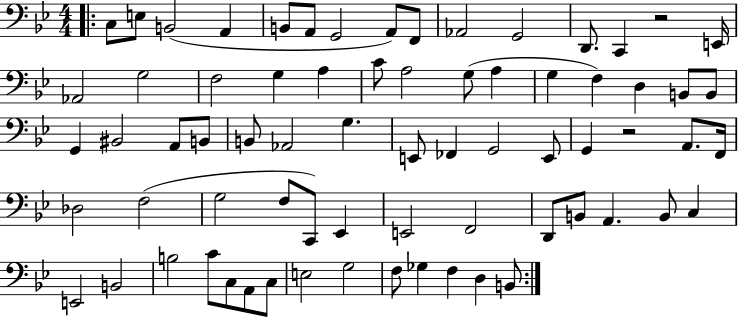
X:1
T:
M:4/4
L:1/8
K:Bb clef=bass
|: C, =E, (=B,,4 A,,2 | =B,, A,, G,,4 A,,) F,, | _A,,4 G,,4 | D,,3/2 C,,2 z4 =E,,/2 |
_A,,4 G,4 | F,4 G,2 A,2 | C A,4 (G, A,2 | G,2 F,2) D,2 =B,, =B,, |
G,,2 ^B,,4 A,, =B,, | =B,, _A,,4 G,3 | =E,, _F,,2 G,,4 =E,, | G,,2 z4 A,,3/2 F,,/2 |
_D,4 (F,4 | G,4 F, C,,) E,,2 | =E,,4 F,,4 | D,, =B,, A,,3 =B,, C,2 |
=E,,4 =B,,4 | =B,4 C C, A,, C, | =E,4 G,4 | F, _G,2 F,2 D,2 =B,, :|